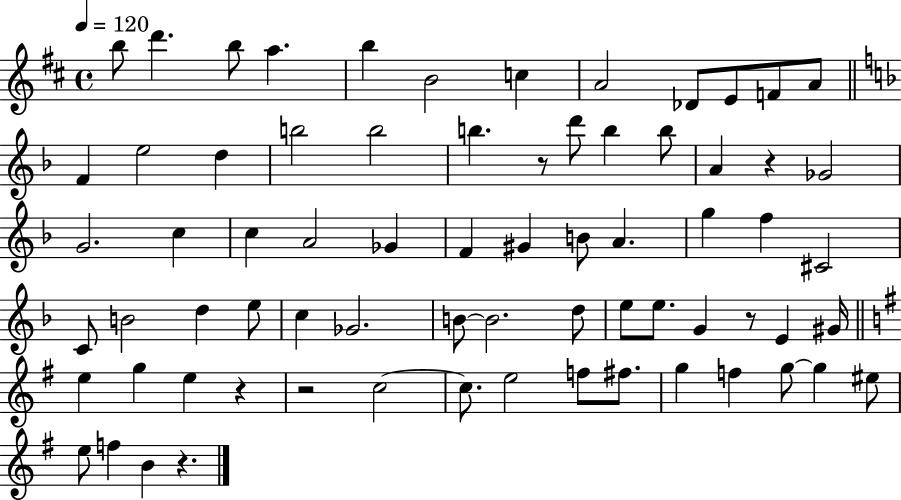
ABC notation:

X:1
T:
M:C
L:1/8
Q:1/4=120
K:D
b d'3 b a3 | b2 B4 =c2 | A4 _D E =F A ||
K:F
F2 e4 d2 | =b4 =b4 | =b3 z d' =b2 =b | A2 z2 _G4 |
G6 c2 | c2 A4 _G2 | F2 ^G2 =B A3 | g2 f2 ^C4 |
C =B4 d2 e | c2 _G6 | =B- =B6 d | e e3/2 G2 z E2 ^G/2 ||
K:Em
e2 g2 e2 z2 | z4 c4- | c3/2 e4 =f ^f3/2 | g2 =f2 g- g2 ^e |
e =f2 B2 z3 |]